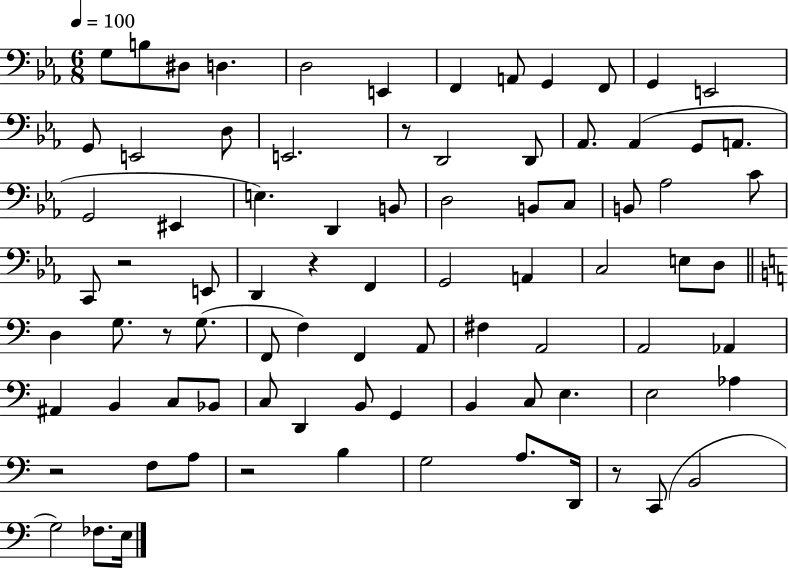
G3/e B3/e D#3/e D3/q. D3/h E2/q F2/q A2/e G2/q F2/e G2/q E2/h G2/e E2/h D3/e E2/h. R/e D2/h D2/e Ab2/e. Ab2/q G2/e A2/e. G2/h E#2/q E3/q. D2/q B2/e D3/h B2/e C3/e B2/e Ab3/h C4/e C2/e R/h E2/e D2/q R/q F2/q G2/h A2/q C3/h E3/e D3/e D3/q G3/e. R/e G3/e. F2/e F3/q F2/q A2/e F#3/q A2/h A2/h Ab2/q A#2/q B2/q C3/e Bb2/e C3/e D2/q B2/e G2/q B2/q C3/e E3/q. E3/h Ab3/q R/h F3/e A3/e R/h B3/q G3/h A3/e. D2/s R/e C2/e B2/h G3/h Fb3/e. E3/s